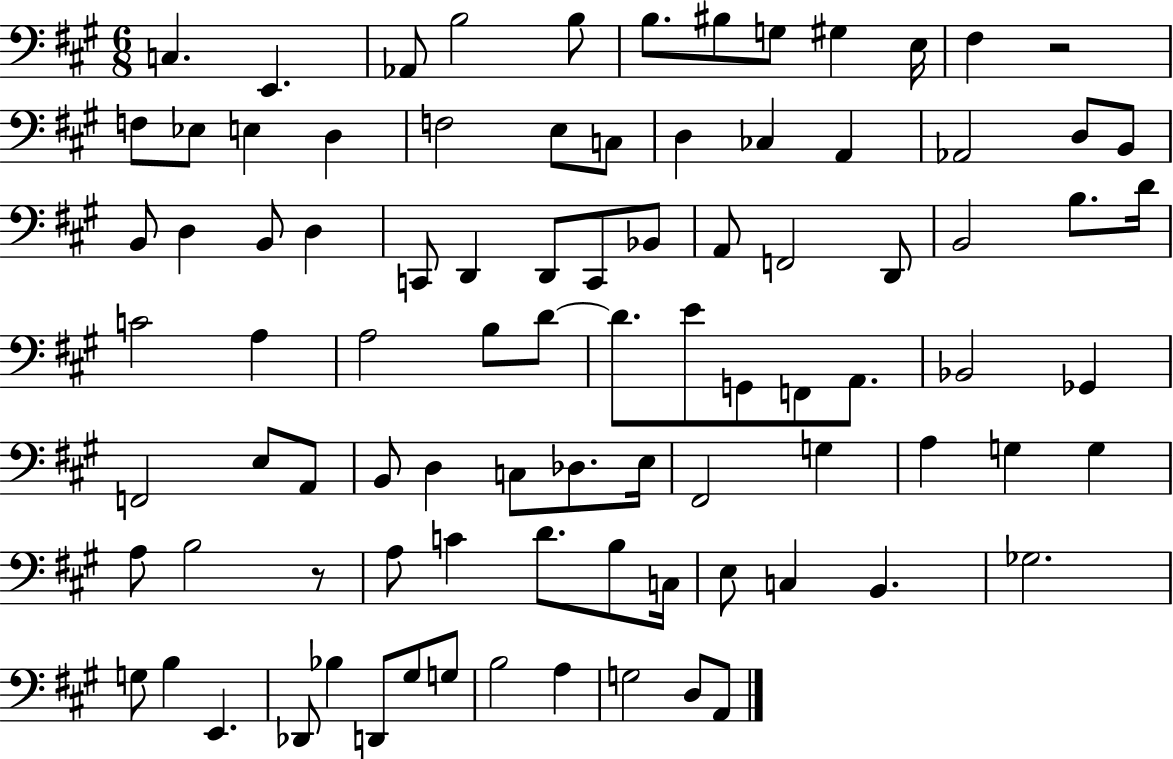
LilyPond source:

{
  \clef bass
  \numericTimeSignature
  \time 6/8
  \key a \major
  c4. e,4. | aes,8 b2 b8 | b8. bis8 g8 gis4 e16 | fis4 r2 | \break f8 ees8 e4 d4 | f2 e8 c8 | d4 ces4 a,4 | aes,2 d8 b,8 | \break b,8 d4 b,8 d4 | c,8 d,4 d,8 c,8 bes,8 | a,8 f,2 d,8 | b,2 b8. d'16 | \break c'2 a4 | a2 b8 d'8~ | d'8. e'8 g,8 f,8 a,8. | bes,2 ges,4 | \break f,2 e8 a,8 | b,8 d4 c8 des8. e16 | fis,2 g4 | a4 g4 g4 | \break a8 b2 r8 | a8 c'4 d'8. b8 c16 | e8 c4 b,4. | ges2. | \break g8 b4 e,4. | des,8 bes4 d,8 gis8 g8 | b2 a4 | g2 d8 a,8 | \break \bar "|."
}